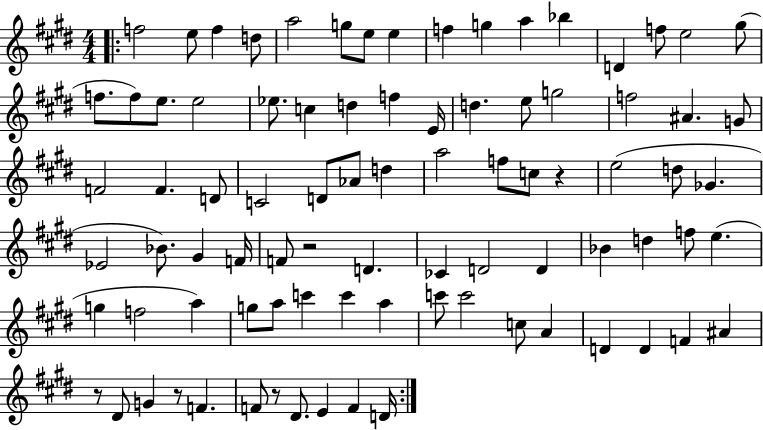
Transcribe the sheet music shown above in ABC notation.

X:1
T:
M:4/4
L:1/8
K:E
|: =f4 e =f2 =d | a4 =g e e2 | =f2 =g2 a2 _b2 | =D2 =f e4 (g |
=f3/2 =f) e3/2 e4 | _e3/2 =c2 =d2 =f2 =E/2 | =d3 e =g4 | =f4 ^A3 =G |
=F4 =F3 =D | =C4 =D _A =d2 | a4 =f =c z2 | (e4 =d _G3 |
_E4 _B3/2) G2 =F/2 | =F z4 =D3 | _C2 =D4 =D2 | _B2 =d2 =f (e3 |
=g2 =f4 a2) | =g a =c'2 =c'2 a2 | =c' =c'4 =c A2 | =D2 =D2 =F2 ^A2 |
z D =G2 z =F3 | =F z D3/2 E2 =F2 =D/2 :|